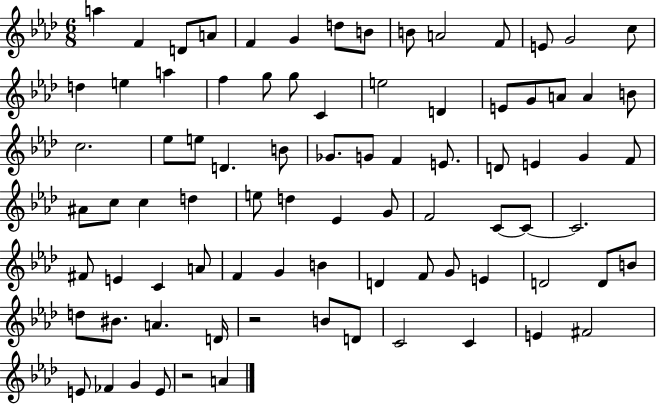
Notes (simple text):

A5/q F4/q D4/e A4/e F4/q G4/q D5/e B4/e B4/e A4/h F4/e E4/e G4/h C5/e D5/q E5/q A5/q F5/q G5/e G5/e C4/q E5/h D4/q E4/e G4/e A4/e A4/q B4/e C5/h. Eb5/e E5/e D4/q. B4/e Gb4/e. G4/e F4/q E4/e. D4/e E4/q G4/q F4/e A#4/e C5/e C5/q D5/q E5/e D5/q Eb4/q G4/e F4/h C4/e C4/e C4/h. F#4/e E4/q C4/q A4/e F4/q G4/q B4/q D4/q F4/e G4/e E4/q D4/h D4/e B4/e D5/e B#4/e. A4/q. D4/s R/h B4/e D4/e C4/h C4/q E4/q F#4/h E4/e Fb4/q G4/q E4/e R/h A4/q